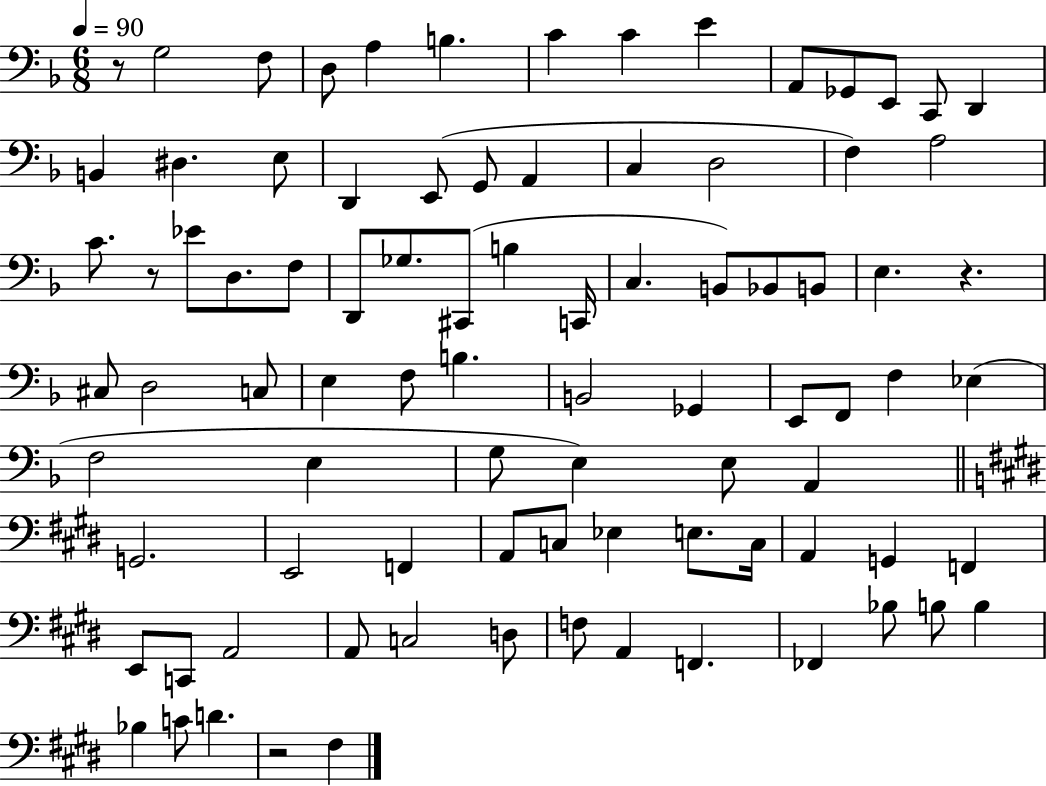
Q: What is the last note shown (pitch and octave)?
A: F#3